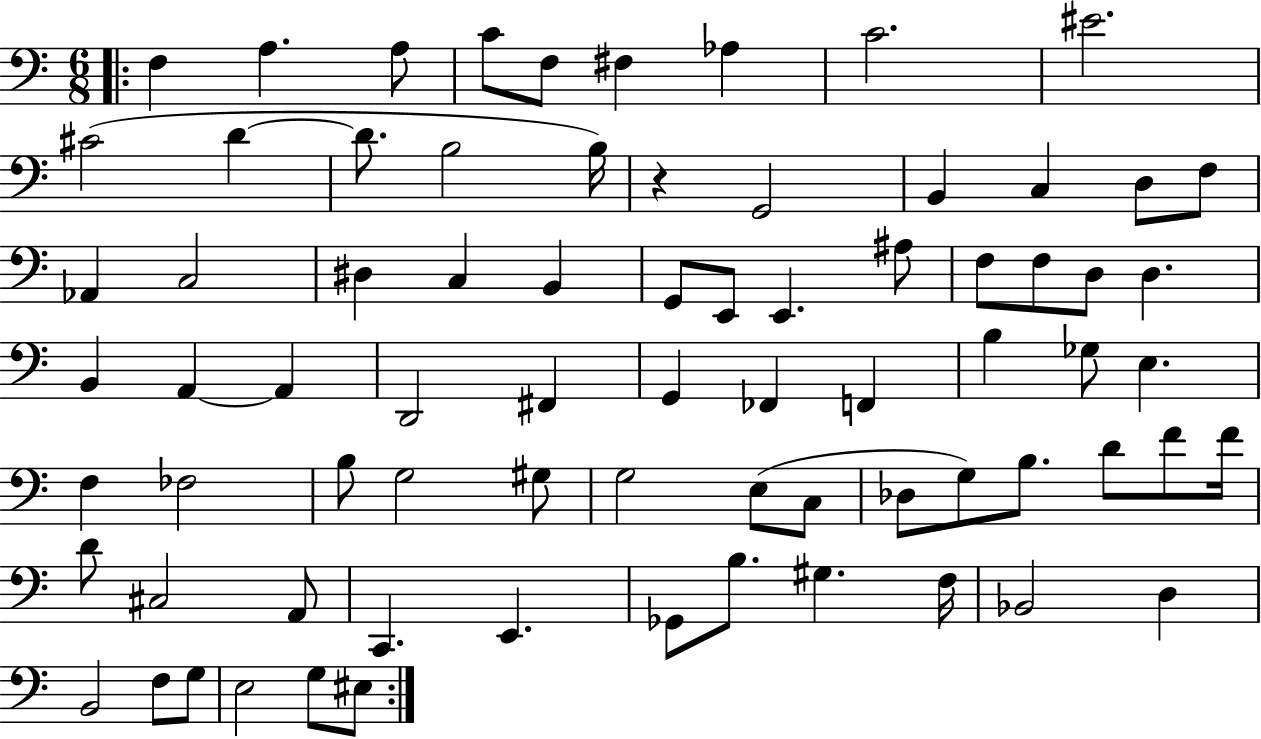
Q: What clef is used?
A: bass